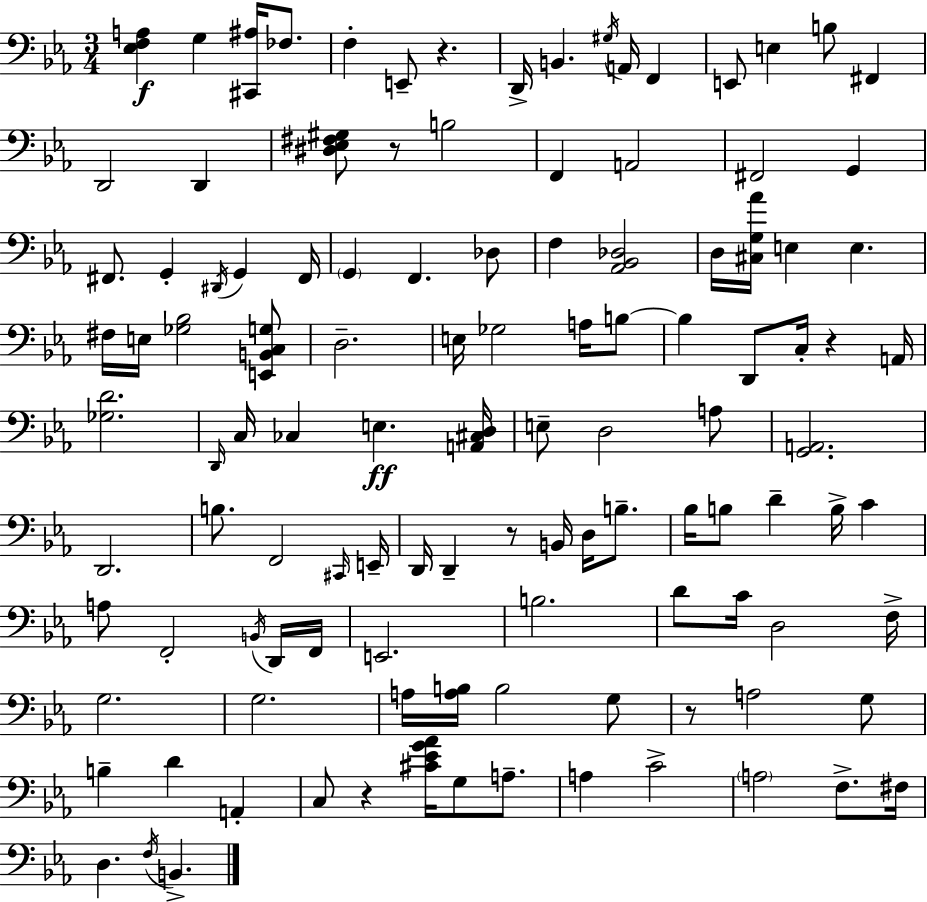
X:1
T:
M:3/4
L:1/8
K:Eb clef=bass
!f![E,F,=A,]2 G,2 [^C,,^A,]/2 _F,3/2 | .F,2 !tenuto!=E,, z3 | !accent!D,,/2 =B,,3 {/^G,/2} =A,,/2 F,,2 | =E,, =E,2 =B, ^F,,2 |
D,,4 D,,2 | [^D,E,^F,^G,] z =B,4 | F,,2 =A,,4 | ^F,,4 G,,2 |
^F,,3/2 .G,,2 {/^D,,/2} G,,2 ^F,,/2 | G,,2 F,,3 _D, | F,2 [A,,B,,_D,]4 | D,/2 [^C,G,A]/2 =E,2 =E,3 |
^F,/2 =E,/2 [_G,B,]4 [=E,,=B,,C,=G,] | !tenuto!D,6 | =E,/2 _G,4 =A,/2 =B,- | =B,2 D,, .C,/2 z2 =A,,/2 |
[_G,D]6 | {D,,/2} C,/2 _C,2 !ff!=E,3 [=A,,^C,D,]/2 | !tenuto!=E, D,4 =A, | [G,,=A,,]6 |
D,,6 | =B,3/2 F,,4 {^C,,/2} !tenuto!=E,,/2 | D,,/2 !tenuto!D,,2 z =B,,/2 D,/2 !tenuto!=B,3/2 | B,/2 =B, !tenuto!D2 !accent!=B,/2 C2 |
=A, .F,,4 {/=B,,/2} D,,/2 F,,/2 | =E,,6 | =B,6 | D C/2 D,4 !accent!F,/2 |
G,6 | G,6 | =A,/2 [=A,=B,]/2 =B,4 G, | z =A,4 G, |
!tenuto!=B,2 D2 .=A,,2 | C, z2 [^CEGA]/2 G, !tenuto!=A,3/2 | =A,2 !accent!C4 | =A,4 !accent!F,3/2 ^F,/2 |
D,3 {/F,/2} !accent!=B,,3 |]